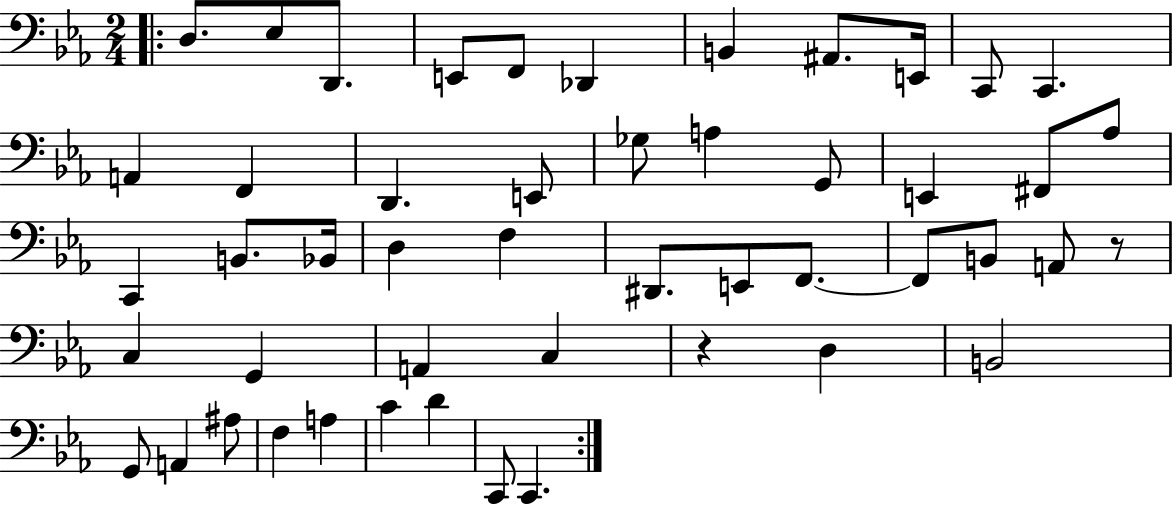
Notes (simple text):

D3/e. Eb3/e D2/e. E2/e F2/e Db2/q B2/q A#2/e. E2/s C2/e C2/q. A2/q F2/q D2/q. E2/e Gb3/e A3/q G2/e E2/q F#2/e Ab3/e C2/q B2/e. Bb2/s D3/q F3/q D#2/e. E2/e F2/e. F2/e B2/e A2/e R/e C3/q G2/q A2/q C3/q R/q D3/q B2/h G2/e A2/q A#3/e F3/q A3/q C4/q D4/q C2/e C2/q.